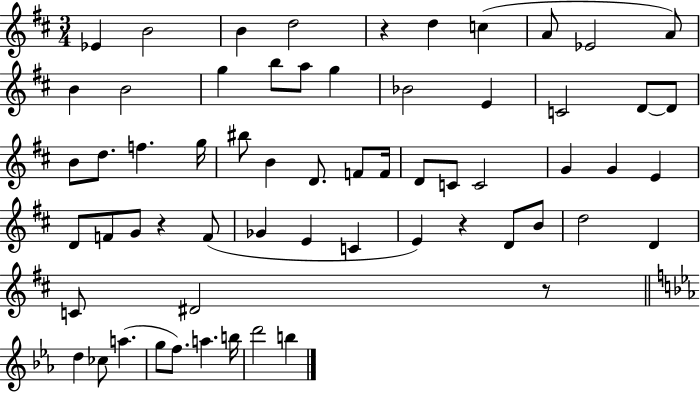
X:1
T:
M:3/4
L:1/8
K:D
_E2 B4 | B2 d4 | z2 d2 (=c2 | A _E4 A) |
B2 B4 | g2 b a g2 | _B4 E2 | =C4 D- D |
B d3/2 =f3 g/2 | ^b =B2 D3/2 =F =F/2 | D =C =C4 | G2 G2 E2 |
D =F G z2 (=F | _G2 E2 =C2 | E2) z2 D B | d4 D2 |
=C ^D4 z ||
K:Cm
d2 _c (=a3 | g f3/2) =a3 =b/2 | d'4 =b2 |]